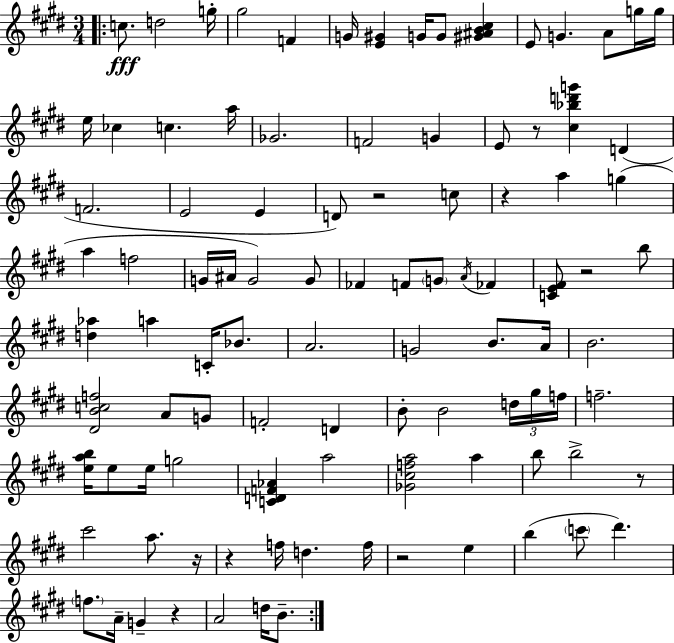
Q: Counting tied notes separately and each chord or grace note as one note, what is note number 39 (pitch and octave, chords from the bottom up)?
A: Fb4